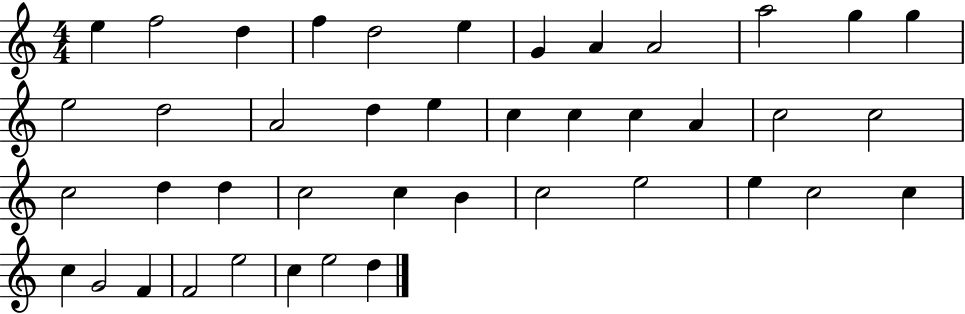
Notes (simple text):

E5/q F5/h D5/q F5/q D5/h E5/q G4/q A4/q A4/h A5/h G5/q G5/q E5/h D5/h A4/h D5/q E5/q C5/q C5/q C5/q A4/q C5/h C5/h C5/h D5/q D5/q C5/h C5/q B4/q C5/h E5/h E5/q C5/h C5/q C5/q G4/h F4/q F4/h E5/h C5/q E5/h D5/q